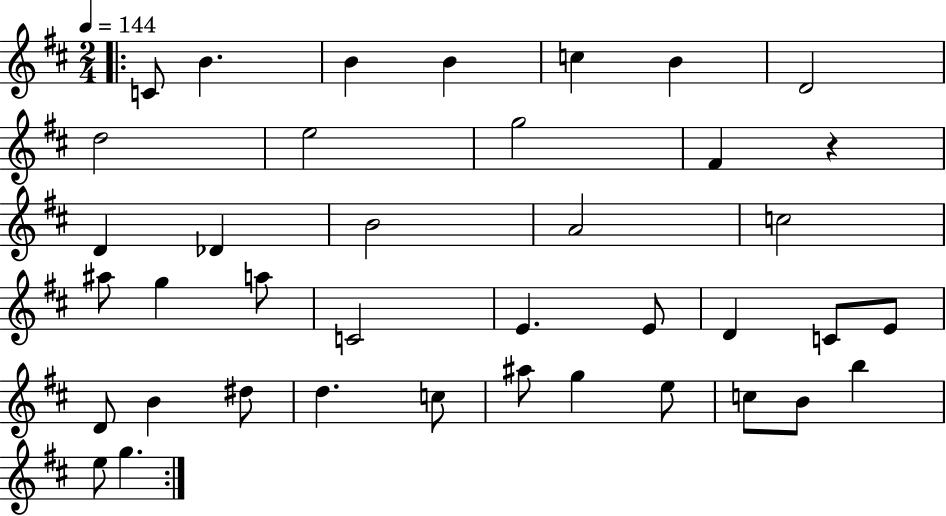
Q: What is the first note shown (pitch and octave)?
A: C4